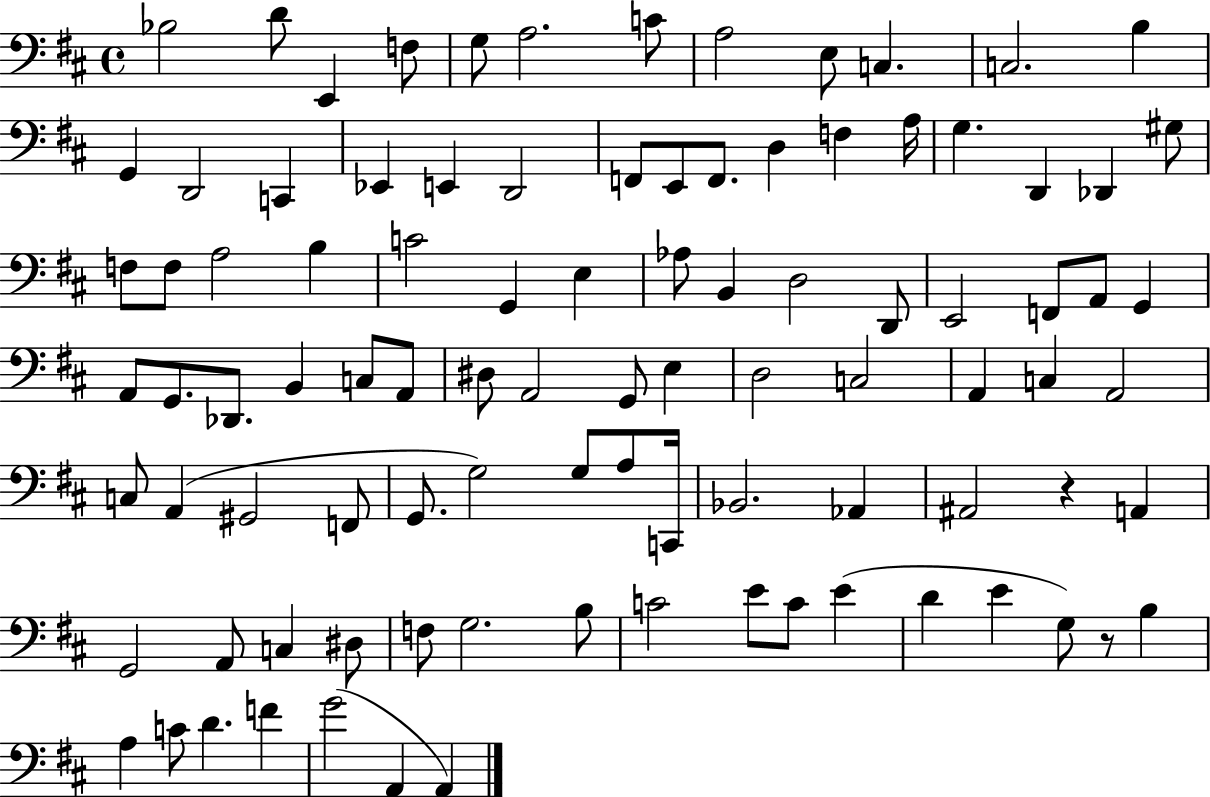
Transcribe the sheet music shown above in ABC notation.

X:1
T:
M:C
L:1/8
K:D clef=bass
_B,4 D E,,2 =F, | G, A,6 =C | A,4 E, =C,3 | =C,6 B,2 |
G,,2 D,,4 =C,,2 | _E,,2 =E,,2 D,,4 | =F,, E,, =F,,3/2 D,2 =F,2 A,/2 | G,3 D,,2 _D,,2 ^G, |
=F, =F, A,4 B,2 | =C4 G,,2 E,2 | _A, B,,2 D,4 D,, | E,,4 =F,, A,, G,,2 |
A,, G,,3/2 _D,,3/2 B,,2 =C, A,, | ^D, A,,4 G,, E,2 | D,4 =C,4 | A,,2 =C,2 A,,4 |
=C, (A,,2 ^G,,4 =F,, | G,,3/2 G,4) G, A, =C,,/2 | _B,,6 _A,,2 | ^A,,4 z2 =A,,2 |
G,,4 A,, =C,2 ^D, | =F, G,6 B, | =C4 E =C (E2 | D2 E2 G,) z B,2 |
A,2 =C D3 =F2 | (G4 A,,2 A,,2) |]